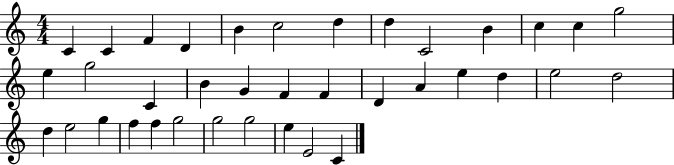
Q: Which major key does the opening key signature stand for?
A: C major